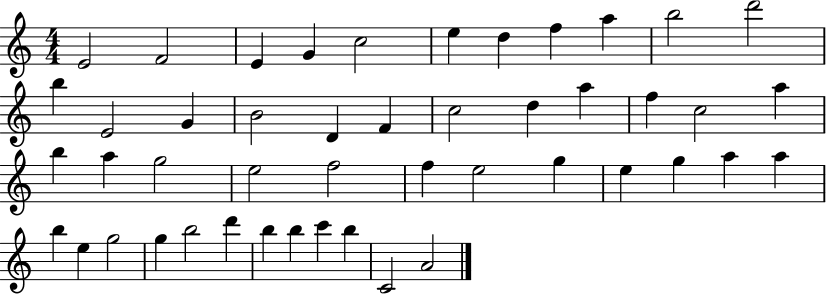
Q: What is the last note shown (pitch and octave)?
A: A4